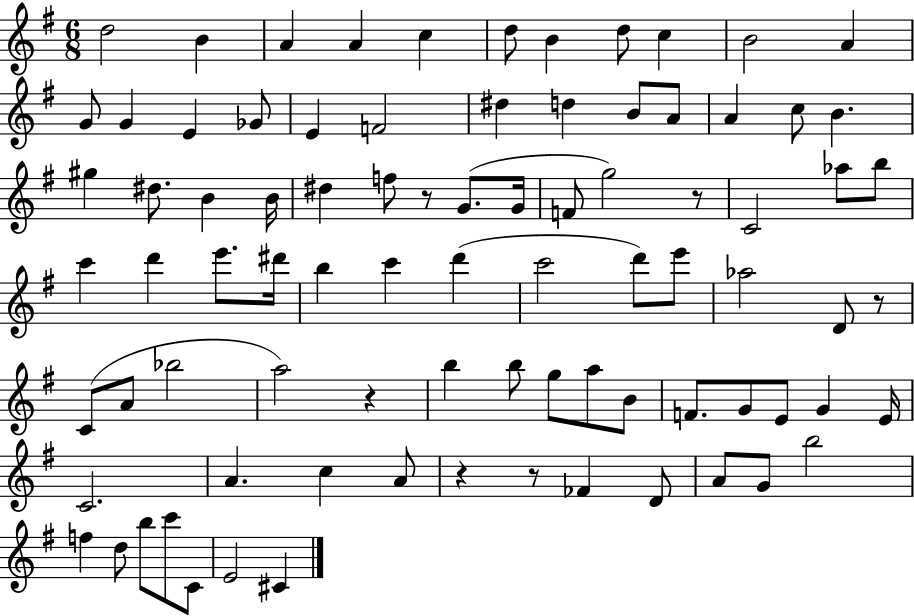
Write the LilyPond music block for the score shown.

{
  \clef treble
  \numericTimeSignature
  \time 6/8
  \key g \major
  d''2 b'4 | a'4 a'4 c''4 | d''8 b'4 d''8 c''4 | b'2 a'4 | \break g'8 g'4 e'4 ges'8 | e'4 f'2 | dis''4 d''4 b'8 a'8 | a'4 c''8 b'4. | \break gis''4 dis''8. b'4 b'16 | dis''4 f''8 r8 g'8.( g'16 | f'8 g''2) r8 | c'2 aes''8 b''8 | \break c'''4 d'''4 e'''8. dis'''16 | b''4 c'''4 d'''4( | c'''2 d'''8) e'''8 | aes''2 d'8 r8 | \break c'8( a'8 bes''2 | a''2) r4 | b''4 b''8 g''8 a''8 b'8 | f'8. g'8 e'8 g'4 e'16 | \break c'2. | a'4. c''4 a'8 | r4 r8 fes'4 d'8 | a'8 g'8 b''2 | \break f''4 d''8 b''8 c'''8 c'8 | e'2 cis'4 | \bar "|."
}